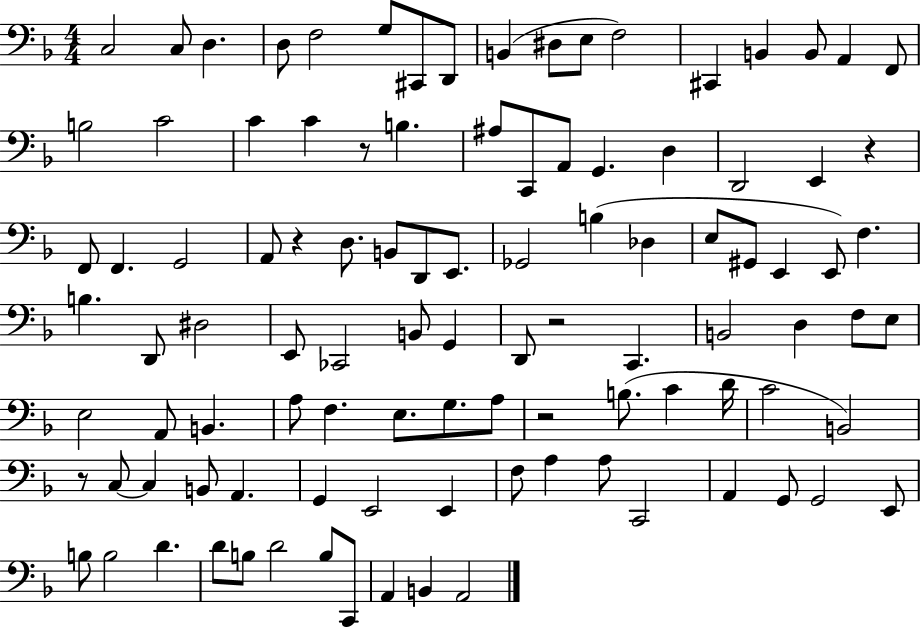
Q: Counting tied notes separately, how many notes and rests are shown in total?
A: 103